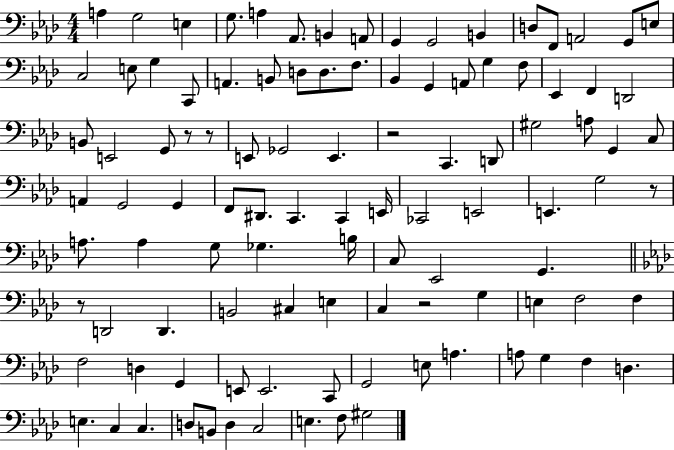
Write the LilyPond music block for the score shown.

{
  \clef bass
  \numericTimeSignature
  \time 4/4
  \key aes \major
  a4 g2 e4 | g8. a4 aes,8. b,4 a,8 | g,4 g,2 b,4 | d8 f,8 a,2 g,8 e8 | \break c2 e8 g4 c,8 | a,4. b,8 d8 d8. f8. | bes,4 g,4 a,8 g4 f8 | ees,4 f,4 d,2 | \break b,8 e,2 g,8 r8 r8 | e,8 ges,2 e,4. | r2 c,4. d,8 | gis2 a8 g,4 c8 | \break a,4 g,2 g,4 | f,8 dis,8. c,4. c,4 e,16 | ces,2 e,2 | e,4. g2 r8 | \break a8. a4 g8 ges4. b16 | c8 ees,2 g,4. | \bar "||" \break \key f \minor r8 d,2 d,4. | b,2 cis4 e4 | c4 r2 g4 | e4 f2 f4 | \break f2 d4 g,4 | e,8 e,2. c,8 | g,2 e8 a4. | a8 g4 f4 d4. | \break e4. c4 c4. | d8 b,8 d4 c2 | e4. f8 gis2 | \bar "|."
}